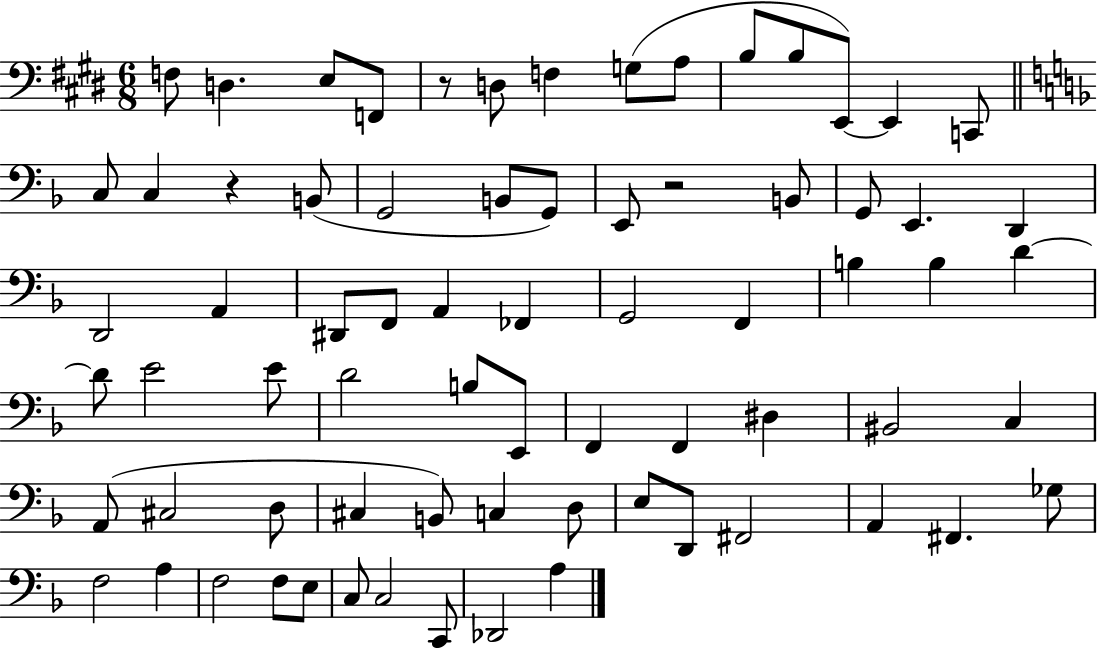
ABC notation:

X:1
T:
M:6/8
L:1/8
K:E clef=bass
=F, =D,3 E, =F,, | z =D, =F,2 (=G, A, | B, B, E,,-) E,,2 =C,, ||
K:F clef=bass
C, C,2 z2 (=B,, | G,,4 =B,, G,,) | E,, z4 =B,, | G,, E,,3 D,,2 |
D,,4 A,,2 | ^D,, F,, A,,2 _F,,2 | G,,4 F,,2 | =B,2 =B,2 D2- |
D E4 E | D4 =B, E,, | F,,2 F,,2 ^D,2 | ^B,,4 C,2 |
(A,, ^C,4 D, | ^C,2 =B,,) =C,2 D, | E, D,, ^F,,4 | A,,2 ^F,,3 _G, |
F,4 A,2 | F,4 F, E, | C, C,4 C,, | _D,,4 A,2 |]